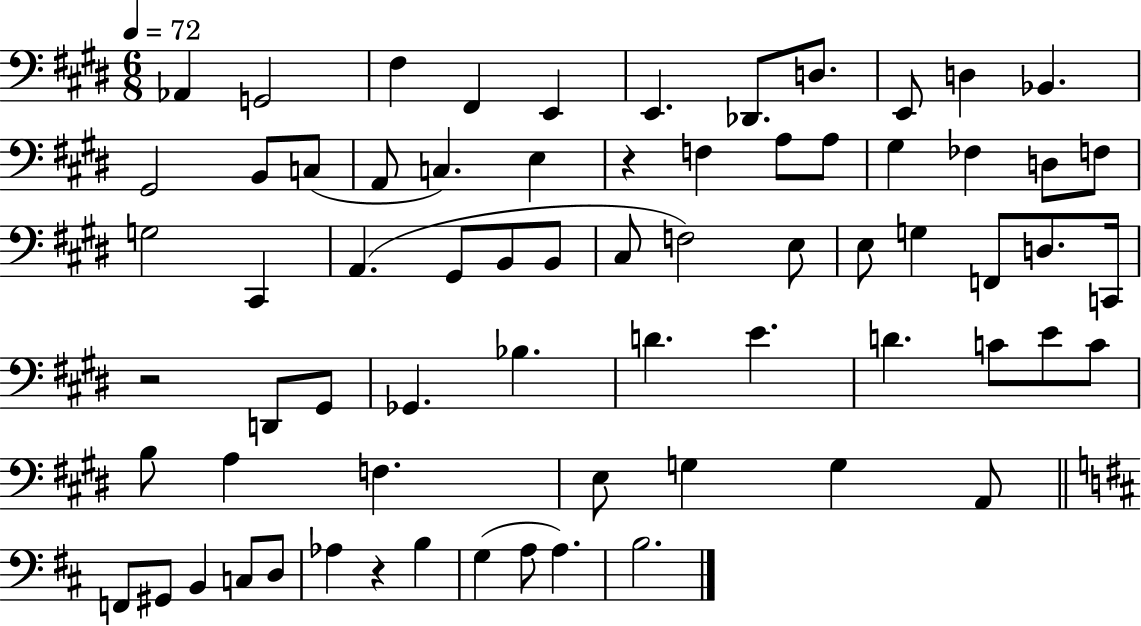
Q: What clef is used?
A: bass